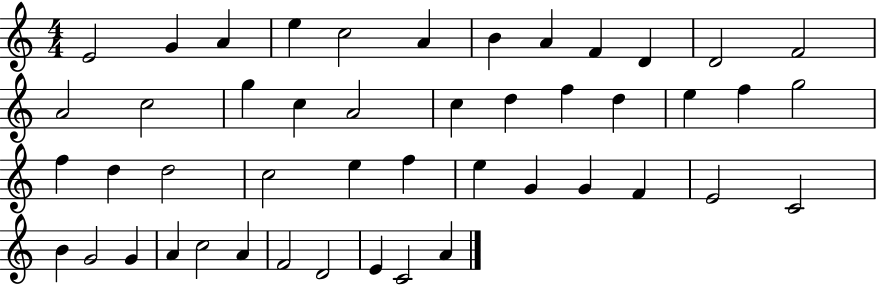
{
  \clef treble
  \numericTimeSignature
  \time 4/4
  \key c \major
  e'2 g'4 a'4 | e''4 c''2 a'4 | b'4 a'4 f'4 d'4 | d'2 f'2 | \break a'2 c''2 | g''4 c''4 a'2 | c''4 d''4 f''4 d''4 | e''4 f''4 g''2 | \break f''4 d''4 d''2 | c''2 e''4 f''4 | e''4 g'4 g'4 f'4 | e'2 c'2 | \break b'4 g'2 g'4 | a'4 c''2 a'4 | f'2 d'2 | e'4 c'2 a'4 | \break \bar "|."
}